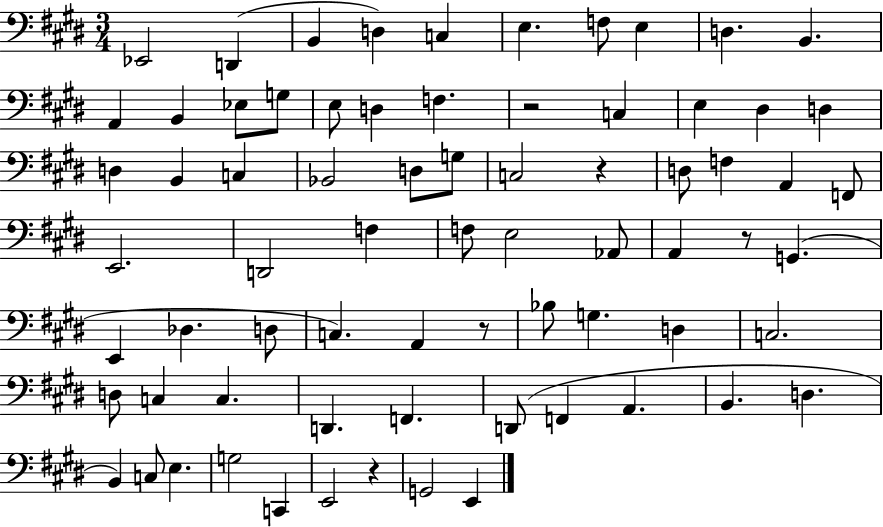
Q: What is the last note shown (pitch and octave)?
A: E2